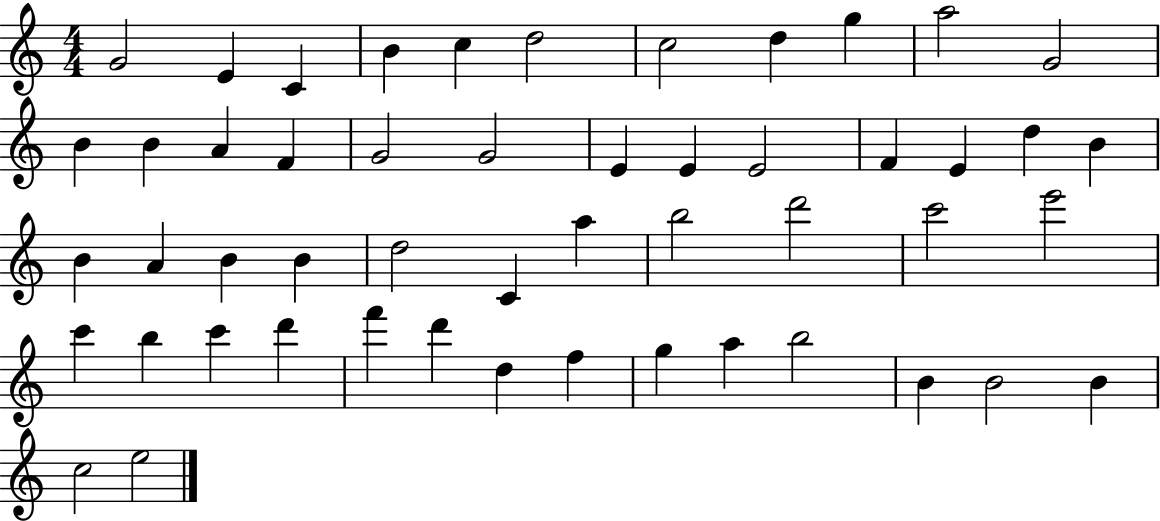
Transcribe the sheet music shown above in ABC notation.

X:1
T:
M:4/4
L:1/8
K:C
G4 E2 C2 | B2 c2 d4 | c4 d2 g2 | a4 G4 |
B2 B2 A2 F2 | G4 G4 | E2 E2 E4 | F2 E2 d2 B2 |
B2 A2 B2 B2 | d4 C2 a2 | b4 d'4 | c'4 e'4 |
c'2 b2 c'2 d'2 | f'2 d'2 d2 f2 | g2 a2 b4 | B2 B4 B2 |
c4 e4 |]